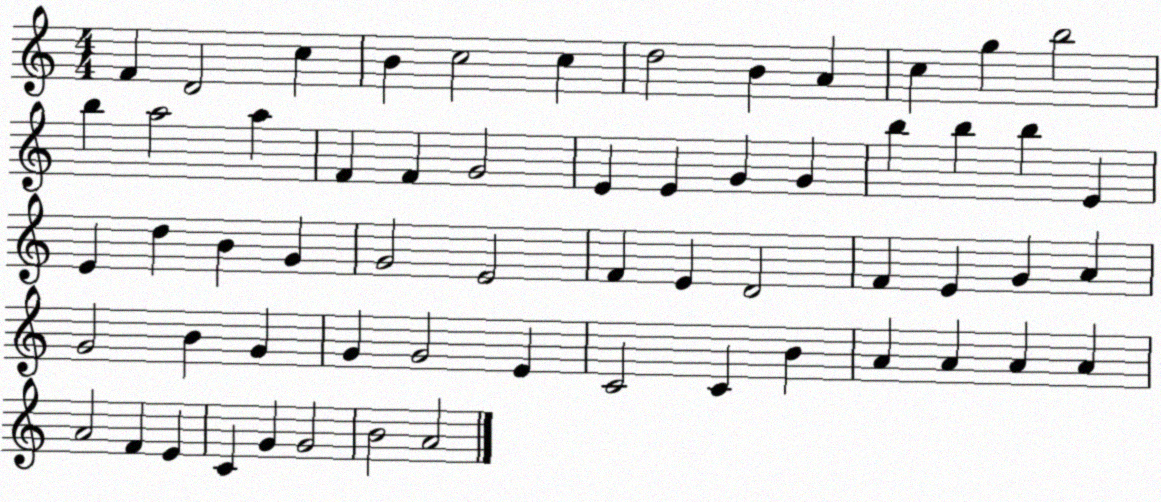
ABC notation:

X:1
T:
M:4/4
L:1/8
K:C
F2 D4 c2 | B2 c4 c2 | d4 B2 A2 | c2 g2 b4 |
b2 a4 a2 | F2 F2 G4 | E2 E2 G2 G2 | b2 b2 b2 E2 |
E2 d2 B2 G2 | G4 E4 | F2 E2 D4 | F2 E2 G2 A2 |
G4 B2 G2 | G2 G4 E2 | C4 C2 B2 | A2 A2 A2 A2 |
A4 F2 E2 | C2 G2 G4 | B4 A4 |]